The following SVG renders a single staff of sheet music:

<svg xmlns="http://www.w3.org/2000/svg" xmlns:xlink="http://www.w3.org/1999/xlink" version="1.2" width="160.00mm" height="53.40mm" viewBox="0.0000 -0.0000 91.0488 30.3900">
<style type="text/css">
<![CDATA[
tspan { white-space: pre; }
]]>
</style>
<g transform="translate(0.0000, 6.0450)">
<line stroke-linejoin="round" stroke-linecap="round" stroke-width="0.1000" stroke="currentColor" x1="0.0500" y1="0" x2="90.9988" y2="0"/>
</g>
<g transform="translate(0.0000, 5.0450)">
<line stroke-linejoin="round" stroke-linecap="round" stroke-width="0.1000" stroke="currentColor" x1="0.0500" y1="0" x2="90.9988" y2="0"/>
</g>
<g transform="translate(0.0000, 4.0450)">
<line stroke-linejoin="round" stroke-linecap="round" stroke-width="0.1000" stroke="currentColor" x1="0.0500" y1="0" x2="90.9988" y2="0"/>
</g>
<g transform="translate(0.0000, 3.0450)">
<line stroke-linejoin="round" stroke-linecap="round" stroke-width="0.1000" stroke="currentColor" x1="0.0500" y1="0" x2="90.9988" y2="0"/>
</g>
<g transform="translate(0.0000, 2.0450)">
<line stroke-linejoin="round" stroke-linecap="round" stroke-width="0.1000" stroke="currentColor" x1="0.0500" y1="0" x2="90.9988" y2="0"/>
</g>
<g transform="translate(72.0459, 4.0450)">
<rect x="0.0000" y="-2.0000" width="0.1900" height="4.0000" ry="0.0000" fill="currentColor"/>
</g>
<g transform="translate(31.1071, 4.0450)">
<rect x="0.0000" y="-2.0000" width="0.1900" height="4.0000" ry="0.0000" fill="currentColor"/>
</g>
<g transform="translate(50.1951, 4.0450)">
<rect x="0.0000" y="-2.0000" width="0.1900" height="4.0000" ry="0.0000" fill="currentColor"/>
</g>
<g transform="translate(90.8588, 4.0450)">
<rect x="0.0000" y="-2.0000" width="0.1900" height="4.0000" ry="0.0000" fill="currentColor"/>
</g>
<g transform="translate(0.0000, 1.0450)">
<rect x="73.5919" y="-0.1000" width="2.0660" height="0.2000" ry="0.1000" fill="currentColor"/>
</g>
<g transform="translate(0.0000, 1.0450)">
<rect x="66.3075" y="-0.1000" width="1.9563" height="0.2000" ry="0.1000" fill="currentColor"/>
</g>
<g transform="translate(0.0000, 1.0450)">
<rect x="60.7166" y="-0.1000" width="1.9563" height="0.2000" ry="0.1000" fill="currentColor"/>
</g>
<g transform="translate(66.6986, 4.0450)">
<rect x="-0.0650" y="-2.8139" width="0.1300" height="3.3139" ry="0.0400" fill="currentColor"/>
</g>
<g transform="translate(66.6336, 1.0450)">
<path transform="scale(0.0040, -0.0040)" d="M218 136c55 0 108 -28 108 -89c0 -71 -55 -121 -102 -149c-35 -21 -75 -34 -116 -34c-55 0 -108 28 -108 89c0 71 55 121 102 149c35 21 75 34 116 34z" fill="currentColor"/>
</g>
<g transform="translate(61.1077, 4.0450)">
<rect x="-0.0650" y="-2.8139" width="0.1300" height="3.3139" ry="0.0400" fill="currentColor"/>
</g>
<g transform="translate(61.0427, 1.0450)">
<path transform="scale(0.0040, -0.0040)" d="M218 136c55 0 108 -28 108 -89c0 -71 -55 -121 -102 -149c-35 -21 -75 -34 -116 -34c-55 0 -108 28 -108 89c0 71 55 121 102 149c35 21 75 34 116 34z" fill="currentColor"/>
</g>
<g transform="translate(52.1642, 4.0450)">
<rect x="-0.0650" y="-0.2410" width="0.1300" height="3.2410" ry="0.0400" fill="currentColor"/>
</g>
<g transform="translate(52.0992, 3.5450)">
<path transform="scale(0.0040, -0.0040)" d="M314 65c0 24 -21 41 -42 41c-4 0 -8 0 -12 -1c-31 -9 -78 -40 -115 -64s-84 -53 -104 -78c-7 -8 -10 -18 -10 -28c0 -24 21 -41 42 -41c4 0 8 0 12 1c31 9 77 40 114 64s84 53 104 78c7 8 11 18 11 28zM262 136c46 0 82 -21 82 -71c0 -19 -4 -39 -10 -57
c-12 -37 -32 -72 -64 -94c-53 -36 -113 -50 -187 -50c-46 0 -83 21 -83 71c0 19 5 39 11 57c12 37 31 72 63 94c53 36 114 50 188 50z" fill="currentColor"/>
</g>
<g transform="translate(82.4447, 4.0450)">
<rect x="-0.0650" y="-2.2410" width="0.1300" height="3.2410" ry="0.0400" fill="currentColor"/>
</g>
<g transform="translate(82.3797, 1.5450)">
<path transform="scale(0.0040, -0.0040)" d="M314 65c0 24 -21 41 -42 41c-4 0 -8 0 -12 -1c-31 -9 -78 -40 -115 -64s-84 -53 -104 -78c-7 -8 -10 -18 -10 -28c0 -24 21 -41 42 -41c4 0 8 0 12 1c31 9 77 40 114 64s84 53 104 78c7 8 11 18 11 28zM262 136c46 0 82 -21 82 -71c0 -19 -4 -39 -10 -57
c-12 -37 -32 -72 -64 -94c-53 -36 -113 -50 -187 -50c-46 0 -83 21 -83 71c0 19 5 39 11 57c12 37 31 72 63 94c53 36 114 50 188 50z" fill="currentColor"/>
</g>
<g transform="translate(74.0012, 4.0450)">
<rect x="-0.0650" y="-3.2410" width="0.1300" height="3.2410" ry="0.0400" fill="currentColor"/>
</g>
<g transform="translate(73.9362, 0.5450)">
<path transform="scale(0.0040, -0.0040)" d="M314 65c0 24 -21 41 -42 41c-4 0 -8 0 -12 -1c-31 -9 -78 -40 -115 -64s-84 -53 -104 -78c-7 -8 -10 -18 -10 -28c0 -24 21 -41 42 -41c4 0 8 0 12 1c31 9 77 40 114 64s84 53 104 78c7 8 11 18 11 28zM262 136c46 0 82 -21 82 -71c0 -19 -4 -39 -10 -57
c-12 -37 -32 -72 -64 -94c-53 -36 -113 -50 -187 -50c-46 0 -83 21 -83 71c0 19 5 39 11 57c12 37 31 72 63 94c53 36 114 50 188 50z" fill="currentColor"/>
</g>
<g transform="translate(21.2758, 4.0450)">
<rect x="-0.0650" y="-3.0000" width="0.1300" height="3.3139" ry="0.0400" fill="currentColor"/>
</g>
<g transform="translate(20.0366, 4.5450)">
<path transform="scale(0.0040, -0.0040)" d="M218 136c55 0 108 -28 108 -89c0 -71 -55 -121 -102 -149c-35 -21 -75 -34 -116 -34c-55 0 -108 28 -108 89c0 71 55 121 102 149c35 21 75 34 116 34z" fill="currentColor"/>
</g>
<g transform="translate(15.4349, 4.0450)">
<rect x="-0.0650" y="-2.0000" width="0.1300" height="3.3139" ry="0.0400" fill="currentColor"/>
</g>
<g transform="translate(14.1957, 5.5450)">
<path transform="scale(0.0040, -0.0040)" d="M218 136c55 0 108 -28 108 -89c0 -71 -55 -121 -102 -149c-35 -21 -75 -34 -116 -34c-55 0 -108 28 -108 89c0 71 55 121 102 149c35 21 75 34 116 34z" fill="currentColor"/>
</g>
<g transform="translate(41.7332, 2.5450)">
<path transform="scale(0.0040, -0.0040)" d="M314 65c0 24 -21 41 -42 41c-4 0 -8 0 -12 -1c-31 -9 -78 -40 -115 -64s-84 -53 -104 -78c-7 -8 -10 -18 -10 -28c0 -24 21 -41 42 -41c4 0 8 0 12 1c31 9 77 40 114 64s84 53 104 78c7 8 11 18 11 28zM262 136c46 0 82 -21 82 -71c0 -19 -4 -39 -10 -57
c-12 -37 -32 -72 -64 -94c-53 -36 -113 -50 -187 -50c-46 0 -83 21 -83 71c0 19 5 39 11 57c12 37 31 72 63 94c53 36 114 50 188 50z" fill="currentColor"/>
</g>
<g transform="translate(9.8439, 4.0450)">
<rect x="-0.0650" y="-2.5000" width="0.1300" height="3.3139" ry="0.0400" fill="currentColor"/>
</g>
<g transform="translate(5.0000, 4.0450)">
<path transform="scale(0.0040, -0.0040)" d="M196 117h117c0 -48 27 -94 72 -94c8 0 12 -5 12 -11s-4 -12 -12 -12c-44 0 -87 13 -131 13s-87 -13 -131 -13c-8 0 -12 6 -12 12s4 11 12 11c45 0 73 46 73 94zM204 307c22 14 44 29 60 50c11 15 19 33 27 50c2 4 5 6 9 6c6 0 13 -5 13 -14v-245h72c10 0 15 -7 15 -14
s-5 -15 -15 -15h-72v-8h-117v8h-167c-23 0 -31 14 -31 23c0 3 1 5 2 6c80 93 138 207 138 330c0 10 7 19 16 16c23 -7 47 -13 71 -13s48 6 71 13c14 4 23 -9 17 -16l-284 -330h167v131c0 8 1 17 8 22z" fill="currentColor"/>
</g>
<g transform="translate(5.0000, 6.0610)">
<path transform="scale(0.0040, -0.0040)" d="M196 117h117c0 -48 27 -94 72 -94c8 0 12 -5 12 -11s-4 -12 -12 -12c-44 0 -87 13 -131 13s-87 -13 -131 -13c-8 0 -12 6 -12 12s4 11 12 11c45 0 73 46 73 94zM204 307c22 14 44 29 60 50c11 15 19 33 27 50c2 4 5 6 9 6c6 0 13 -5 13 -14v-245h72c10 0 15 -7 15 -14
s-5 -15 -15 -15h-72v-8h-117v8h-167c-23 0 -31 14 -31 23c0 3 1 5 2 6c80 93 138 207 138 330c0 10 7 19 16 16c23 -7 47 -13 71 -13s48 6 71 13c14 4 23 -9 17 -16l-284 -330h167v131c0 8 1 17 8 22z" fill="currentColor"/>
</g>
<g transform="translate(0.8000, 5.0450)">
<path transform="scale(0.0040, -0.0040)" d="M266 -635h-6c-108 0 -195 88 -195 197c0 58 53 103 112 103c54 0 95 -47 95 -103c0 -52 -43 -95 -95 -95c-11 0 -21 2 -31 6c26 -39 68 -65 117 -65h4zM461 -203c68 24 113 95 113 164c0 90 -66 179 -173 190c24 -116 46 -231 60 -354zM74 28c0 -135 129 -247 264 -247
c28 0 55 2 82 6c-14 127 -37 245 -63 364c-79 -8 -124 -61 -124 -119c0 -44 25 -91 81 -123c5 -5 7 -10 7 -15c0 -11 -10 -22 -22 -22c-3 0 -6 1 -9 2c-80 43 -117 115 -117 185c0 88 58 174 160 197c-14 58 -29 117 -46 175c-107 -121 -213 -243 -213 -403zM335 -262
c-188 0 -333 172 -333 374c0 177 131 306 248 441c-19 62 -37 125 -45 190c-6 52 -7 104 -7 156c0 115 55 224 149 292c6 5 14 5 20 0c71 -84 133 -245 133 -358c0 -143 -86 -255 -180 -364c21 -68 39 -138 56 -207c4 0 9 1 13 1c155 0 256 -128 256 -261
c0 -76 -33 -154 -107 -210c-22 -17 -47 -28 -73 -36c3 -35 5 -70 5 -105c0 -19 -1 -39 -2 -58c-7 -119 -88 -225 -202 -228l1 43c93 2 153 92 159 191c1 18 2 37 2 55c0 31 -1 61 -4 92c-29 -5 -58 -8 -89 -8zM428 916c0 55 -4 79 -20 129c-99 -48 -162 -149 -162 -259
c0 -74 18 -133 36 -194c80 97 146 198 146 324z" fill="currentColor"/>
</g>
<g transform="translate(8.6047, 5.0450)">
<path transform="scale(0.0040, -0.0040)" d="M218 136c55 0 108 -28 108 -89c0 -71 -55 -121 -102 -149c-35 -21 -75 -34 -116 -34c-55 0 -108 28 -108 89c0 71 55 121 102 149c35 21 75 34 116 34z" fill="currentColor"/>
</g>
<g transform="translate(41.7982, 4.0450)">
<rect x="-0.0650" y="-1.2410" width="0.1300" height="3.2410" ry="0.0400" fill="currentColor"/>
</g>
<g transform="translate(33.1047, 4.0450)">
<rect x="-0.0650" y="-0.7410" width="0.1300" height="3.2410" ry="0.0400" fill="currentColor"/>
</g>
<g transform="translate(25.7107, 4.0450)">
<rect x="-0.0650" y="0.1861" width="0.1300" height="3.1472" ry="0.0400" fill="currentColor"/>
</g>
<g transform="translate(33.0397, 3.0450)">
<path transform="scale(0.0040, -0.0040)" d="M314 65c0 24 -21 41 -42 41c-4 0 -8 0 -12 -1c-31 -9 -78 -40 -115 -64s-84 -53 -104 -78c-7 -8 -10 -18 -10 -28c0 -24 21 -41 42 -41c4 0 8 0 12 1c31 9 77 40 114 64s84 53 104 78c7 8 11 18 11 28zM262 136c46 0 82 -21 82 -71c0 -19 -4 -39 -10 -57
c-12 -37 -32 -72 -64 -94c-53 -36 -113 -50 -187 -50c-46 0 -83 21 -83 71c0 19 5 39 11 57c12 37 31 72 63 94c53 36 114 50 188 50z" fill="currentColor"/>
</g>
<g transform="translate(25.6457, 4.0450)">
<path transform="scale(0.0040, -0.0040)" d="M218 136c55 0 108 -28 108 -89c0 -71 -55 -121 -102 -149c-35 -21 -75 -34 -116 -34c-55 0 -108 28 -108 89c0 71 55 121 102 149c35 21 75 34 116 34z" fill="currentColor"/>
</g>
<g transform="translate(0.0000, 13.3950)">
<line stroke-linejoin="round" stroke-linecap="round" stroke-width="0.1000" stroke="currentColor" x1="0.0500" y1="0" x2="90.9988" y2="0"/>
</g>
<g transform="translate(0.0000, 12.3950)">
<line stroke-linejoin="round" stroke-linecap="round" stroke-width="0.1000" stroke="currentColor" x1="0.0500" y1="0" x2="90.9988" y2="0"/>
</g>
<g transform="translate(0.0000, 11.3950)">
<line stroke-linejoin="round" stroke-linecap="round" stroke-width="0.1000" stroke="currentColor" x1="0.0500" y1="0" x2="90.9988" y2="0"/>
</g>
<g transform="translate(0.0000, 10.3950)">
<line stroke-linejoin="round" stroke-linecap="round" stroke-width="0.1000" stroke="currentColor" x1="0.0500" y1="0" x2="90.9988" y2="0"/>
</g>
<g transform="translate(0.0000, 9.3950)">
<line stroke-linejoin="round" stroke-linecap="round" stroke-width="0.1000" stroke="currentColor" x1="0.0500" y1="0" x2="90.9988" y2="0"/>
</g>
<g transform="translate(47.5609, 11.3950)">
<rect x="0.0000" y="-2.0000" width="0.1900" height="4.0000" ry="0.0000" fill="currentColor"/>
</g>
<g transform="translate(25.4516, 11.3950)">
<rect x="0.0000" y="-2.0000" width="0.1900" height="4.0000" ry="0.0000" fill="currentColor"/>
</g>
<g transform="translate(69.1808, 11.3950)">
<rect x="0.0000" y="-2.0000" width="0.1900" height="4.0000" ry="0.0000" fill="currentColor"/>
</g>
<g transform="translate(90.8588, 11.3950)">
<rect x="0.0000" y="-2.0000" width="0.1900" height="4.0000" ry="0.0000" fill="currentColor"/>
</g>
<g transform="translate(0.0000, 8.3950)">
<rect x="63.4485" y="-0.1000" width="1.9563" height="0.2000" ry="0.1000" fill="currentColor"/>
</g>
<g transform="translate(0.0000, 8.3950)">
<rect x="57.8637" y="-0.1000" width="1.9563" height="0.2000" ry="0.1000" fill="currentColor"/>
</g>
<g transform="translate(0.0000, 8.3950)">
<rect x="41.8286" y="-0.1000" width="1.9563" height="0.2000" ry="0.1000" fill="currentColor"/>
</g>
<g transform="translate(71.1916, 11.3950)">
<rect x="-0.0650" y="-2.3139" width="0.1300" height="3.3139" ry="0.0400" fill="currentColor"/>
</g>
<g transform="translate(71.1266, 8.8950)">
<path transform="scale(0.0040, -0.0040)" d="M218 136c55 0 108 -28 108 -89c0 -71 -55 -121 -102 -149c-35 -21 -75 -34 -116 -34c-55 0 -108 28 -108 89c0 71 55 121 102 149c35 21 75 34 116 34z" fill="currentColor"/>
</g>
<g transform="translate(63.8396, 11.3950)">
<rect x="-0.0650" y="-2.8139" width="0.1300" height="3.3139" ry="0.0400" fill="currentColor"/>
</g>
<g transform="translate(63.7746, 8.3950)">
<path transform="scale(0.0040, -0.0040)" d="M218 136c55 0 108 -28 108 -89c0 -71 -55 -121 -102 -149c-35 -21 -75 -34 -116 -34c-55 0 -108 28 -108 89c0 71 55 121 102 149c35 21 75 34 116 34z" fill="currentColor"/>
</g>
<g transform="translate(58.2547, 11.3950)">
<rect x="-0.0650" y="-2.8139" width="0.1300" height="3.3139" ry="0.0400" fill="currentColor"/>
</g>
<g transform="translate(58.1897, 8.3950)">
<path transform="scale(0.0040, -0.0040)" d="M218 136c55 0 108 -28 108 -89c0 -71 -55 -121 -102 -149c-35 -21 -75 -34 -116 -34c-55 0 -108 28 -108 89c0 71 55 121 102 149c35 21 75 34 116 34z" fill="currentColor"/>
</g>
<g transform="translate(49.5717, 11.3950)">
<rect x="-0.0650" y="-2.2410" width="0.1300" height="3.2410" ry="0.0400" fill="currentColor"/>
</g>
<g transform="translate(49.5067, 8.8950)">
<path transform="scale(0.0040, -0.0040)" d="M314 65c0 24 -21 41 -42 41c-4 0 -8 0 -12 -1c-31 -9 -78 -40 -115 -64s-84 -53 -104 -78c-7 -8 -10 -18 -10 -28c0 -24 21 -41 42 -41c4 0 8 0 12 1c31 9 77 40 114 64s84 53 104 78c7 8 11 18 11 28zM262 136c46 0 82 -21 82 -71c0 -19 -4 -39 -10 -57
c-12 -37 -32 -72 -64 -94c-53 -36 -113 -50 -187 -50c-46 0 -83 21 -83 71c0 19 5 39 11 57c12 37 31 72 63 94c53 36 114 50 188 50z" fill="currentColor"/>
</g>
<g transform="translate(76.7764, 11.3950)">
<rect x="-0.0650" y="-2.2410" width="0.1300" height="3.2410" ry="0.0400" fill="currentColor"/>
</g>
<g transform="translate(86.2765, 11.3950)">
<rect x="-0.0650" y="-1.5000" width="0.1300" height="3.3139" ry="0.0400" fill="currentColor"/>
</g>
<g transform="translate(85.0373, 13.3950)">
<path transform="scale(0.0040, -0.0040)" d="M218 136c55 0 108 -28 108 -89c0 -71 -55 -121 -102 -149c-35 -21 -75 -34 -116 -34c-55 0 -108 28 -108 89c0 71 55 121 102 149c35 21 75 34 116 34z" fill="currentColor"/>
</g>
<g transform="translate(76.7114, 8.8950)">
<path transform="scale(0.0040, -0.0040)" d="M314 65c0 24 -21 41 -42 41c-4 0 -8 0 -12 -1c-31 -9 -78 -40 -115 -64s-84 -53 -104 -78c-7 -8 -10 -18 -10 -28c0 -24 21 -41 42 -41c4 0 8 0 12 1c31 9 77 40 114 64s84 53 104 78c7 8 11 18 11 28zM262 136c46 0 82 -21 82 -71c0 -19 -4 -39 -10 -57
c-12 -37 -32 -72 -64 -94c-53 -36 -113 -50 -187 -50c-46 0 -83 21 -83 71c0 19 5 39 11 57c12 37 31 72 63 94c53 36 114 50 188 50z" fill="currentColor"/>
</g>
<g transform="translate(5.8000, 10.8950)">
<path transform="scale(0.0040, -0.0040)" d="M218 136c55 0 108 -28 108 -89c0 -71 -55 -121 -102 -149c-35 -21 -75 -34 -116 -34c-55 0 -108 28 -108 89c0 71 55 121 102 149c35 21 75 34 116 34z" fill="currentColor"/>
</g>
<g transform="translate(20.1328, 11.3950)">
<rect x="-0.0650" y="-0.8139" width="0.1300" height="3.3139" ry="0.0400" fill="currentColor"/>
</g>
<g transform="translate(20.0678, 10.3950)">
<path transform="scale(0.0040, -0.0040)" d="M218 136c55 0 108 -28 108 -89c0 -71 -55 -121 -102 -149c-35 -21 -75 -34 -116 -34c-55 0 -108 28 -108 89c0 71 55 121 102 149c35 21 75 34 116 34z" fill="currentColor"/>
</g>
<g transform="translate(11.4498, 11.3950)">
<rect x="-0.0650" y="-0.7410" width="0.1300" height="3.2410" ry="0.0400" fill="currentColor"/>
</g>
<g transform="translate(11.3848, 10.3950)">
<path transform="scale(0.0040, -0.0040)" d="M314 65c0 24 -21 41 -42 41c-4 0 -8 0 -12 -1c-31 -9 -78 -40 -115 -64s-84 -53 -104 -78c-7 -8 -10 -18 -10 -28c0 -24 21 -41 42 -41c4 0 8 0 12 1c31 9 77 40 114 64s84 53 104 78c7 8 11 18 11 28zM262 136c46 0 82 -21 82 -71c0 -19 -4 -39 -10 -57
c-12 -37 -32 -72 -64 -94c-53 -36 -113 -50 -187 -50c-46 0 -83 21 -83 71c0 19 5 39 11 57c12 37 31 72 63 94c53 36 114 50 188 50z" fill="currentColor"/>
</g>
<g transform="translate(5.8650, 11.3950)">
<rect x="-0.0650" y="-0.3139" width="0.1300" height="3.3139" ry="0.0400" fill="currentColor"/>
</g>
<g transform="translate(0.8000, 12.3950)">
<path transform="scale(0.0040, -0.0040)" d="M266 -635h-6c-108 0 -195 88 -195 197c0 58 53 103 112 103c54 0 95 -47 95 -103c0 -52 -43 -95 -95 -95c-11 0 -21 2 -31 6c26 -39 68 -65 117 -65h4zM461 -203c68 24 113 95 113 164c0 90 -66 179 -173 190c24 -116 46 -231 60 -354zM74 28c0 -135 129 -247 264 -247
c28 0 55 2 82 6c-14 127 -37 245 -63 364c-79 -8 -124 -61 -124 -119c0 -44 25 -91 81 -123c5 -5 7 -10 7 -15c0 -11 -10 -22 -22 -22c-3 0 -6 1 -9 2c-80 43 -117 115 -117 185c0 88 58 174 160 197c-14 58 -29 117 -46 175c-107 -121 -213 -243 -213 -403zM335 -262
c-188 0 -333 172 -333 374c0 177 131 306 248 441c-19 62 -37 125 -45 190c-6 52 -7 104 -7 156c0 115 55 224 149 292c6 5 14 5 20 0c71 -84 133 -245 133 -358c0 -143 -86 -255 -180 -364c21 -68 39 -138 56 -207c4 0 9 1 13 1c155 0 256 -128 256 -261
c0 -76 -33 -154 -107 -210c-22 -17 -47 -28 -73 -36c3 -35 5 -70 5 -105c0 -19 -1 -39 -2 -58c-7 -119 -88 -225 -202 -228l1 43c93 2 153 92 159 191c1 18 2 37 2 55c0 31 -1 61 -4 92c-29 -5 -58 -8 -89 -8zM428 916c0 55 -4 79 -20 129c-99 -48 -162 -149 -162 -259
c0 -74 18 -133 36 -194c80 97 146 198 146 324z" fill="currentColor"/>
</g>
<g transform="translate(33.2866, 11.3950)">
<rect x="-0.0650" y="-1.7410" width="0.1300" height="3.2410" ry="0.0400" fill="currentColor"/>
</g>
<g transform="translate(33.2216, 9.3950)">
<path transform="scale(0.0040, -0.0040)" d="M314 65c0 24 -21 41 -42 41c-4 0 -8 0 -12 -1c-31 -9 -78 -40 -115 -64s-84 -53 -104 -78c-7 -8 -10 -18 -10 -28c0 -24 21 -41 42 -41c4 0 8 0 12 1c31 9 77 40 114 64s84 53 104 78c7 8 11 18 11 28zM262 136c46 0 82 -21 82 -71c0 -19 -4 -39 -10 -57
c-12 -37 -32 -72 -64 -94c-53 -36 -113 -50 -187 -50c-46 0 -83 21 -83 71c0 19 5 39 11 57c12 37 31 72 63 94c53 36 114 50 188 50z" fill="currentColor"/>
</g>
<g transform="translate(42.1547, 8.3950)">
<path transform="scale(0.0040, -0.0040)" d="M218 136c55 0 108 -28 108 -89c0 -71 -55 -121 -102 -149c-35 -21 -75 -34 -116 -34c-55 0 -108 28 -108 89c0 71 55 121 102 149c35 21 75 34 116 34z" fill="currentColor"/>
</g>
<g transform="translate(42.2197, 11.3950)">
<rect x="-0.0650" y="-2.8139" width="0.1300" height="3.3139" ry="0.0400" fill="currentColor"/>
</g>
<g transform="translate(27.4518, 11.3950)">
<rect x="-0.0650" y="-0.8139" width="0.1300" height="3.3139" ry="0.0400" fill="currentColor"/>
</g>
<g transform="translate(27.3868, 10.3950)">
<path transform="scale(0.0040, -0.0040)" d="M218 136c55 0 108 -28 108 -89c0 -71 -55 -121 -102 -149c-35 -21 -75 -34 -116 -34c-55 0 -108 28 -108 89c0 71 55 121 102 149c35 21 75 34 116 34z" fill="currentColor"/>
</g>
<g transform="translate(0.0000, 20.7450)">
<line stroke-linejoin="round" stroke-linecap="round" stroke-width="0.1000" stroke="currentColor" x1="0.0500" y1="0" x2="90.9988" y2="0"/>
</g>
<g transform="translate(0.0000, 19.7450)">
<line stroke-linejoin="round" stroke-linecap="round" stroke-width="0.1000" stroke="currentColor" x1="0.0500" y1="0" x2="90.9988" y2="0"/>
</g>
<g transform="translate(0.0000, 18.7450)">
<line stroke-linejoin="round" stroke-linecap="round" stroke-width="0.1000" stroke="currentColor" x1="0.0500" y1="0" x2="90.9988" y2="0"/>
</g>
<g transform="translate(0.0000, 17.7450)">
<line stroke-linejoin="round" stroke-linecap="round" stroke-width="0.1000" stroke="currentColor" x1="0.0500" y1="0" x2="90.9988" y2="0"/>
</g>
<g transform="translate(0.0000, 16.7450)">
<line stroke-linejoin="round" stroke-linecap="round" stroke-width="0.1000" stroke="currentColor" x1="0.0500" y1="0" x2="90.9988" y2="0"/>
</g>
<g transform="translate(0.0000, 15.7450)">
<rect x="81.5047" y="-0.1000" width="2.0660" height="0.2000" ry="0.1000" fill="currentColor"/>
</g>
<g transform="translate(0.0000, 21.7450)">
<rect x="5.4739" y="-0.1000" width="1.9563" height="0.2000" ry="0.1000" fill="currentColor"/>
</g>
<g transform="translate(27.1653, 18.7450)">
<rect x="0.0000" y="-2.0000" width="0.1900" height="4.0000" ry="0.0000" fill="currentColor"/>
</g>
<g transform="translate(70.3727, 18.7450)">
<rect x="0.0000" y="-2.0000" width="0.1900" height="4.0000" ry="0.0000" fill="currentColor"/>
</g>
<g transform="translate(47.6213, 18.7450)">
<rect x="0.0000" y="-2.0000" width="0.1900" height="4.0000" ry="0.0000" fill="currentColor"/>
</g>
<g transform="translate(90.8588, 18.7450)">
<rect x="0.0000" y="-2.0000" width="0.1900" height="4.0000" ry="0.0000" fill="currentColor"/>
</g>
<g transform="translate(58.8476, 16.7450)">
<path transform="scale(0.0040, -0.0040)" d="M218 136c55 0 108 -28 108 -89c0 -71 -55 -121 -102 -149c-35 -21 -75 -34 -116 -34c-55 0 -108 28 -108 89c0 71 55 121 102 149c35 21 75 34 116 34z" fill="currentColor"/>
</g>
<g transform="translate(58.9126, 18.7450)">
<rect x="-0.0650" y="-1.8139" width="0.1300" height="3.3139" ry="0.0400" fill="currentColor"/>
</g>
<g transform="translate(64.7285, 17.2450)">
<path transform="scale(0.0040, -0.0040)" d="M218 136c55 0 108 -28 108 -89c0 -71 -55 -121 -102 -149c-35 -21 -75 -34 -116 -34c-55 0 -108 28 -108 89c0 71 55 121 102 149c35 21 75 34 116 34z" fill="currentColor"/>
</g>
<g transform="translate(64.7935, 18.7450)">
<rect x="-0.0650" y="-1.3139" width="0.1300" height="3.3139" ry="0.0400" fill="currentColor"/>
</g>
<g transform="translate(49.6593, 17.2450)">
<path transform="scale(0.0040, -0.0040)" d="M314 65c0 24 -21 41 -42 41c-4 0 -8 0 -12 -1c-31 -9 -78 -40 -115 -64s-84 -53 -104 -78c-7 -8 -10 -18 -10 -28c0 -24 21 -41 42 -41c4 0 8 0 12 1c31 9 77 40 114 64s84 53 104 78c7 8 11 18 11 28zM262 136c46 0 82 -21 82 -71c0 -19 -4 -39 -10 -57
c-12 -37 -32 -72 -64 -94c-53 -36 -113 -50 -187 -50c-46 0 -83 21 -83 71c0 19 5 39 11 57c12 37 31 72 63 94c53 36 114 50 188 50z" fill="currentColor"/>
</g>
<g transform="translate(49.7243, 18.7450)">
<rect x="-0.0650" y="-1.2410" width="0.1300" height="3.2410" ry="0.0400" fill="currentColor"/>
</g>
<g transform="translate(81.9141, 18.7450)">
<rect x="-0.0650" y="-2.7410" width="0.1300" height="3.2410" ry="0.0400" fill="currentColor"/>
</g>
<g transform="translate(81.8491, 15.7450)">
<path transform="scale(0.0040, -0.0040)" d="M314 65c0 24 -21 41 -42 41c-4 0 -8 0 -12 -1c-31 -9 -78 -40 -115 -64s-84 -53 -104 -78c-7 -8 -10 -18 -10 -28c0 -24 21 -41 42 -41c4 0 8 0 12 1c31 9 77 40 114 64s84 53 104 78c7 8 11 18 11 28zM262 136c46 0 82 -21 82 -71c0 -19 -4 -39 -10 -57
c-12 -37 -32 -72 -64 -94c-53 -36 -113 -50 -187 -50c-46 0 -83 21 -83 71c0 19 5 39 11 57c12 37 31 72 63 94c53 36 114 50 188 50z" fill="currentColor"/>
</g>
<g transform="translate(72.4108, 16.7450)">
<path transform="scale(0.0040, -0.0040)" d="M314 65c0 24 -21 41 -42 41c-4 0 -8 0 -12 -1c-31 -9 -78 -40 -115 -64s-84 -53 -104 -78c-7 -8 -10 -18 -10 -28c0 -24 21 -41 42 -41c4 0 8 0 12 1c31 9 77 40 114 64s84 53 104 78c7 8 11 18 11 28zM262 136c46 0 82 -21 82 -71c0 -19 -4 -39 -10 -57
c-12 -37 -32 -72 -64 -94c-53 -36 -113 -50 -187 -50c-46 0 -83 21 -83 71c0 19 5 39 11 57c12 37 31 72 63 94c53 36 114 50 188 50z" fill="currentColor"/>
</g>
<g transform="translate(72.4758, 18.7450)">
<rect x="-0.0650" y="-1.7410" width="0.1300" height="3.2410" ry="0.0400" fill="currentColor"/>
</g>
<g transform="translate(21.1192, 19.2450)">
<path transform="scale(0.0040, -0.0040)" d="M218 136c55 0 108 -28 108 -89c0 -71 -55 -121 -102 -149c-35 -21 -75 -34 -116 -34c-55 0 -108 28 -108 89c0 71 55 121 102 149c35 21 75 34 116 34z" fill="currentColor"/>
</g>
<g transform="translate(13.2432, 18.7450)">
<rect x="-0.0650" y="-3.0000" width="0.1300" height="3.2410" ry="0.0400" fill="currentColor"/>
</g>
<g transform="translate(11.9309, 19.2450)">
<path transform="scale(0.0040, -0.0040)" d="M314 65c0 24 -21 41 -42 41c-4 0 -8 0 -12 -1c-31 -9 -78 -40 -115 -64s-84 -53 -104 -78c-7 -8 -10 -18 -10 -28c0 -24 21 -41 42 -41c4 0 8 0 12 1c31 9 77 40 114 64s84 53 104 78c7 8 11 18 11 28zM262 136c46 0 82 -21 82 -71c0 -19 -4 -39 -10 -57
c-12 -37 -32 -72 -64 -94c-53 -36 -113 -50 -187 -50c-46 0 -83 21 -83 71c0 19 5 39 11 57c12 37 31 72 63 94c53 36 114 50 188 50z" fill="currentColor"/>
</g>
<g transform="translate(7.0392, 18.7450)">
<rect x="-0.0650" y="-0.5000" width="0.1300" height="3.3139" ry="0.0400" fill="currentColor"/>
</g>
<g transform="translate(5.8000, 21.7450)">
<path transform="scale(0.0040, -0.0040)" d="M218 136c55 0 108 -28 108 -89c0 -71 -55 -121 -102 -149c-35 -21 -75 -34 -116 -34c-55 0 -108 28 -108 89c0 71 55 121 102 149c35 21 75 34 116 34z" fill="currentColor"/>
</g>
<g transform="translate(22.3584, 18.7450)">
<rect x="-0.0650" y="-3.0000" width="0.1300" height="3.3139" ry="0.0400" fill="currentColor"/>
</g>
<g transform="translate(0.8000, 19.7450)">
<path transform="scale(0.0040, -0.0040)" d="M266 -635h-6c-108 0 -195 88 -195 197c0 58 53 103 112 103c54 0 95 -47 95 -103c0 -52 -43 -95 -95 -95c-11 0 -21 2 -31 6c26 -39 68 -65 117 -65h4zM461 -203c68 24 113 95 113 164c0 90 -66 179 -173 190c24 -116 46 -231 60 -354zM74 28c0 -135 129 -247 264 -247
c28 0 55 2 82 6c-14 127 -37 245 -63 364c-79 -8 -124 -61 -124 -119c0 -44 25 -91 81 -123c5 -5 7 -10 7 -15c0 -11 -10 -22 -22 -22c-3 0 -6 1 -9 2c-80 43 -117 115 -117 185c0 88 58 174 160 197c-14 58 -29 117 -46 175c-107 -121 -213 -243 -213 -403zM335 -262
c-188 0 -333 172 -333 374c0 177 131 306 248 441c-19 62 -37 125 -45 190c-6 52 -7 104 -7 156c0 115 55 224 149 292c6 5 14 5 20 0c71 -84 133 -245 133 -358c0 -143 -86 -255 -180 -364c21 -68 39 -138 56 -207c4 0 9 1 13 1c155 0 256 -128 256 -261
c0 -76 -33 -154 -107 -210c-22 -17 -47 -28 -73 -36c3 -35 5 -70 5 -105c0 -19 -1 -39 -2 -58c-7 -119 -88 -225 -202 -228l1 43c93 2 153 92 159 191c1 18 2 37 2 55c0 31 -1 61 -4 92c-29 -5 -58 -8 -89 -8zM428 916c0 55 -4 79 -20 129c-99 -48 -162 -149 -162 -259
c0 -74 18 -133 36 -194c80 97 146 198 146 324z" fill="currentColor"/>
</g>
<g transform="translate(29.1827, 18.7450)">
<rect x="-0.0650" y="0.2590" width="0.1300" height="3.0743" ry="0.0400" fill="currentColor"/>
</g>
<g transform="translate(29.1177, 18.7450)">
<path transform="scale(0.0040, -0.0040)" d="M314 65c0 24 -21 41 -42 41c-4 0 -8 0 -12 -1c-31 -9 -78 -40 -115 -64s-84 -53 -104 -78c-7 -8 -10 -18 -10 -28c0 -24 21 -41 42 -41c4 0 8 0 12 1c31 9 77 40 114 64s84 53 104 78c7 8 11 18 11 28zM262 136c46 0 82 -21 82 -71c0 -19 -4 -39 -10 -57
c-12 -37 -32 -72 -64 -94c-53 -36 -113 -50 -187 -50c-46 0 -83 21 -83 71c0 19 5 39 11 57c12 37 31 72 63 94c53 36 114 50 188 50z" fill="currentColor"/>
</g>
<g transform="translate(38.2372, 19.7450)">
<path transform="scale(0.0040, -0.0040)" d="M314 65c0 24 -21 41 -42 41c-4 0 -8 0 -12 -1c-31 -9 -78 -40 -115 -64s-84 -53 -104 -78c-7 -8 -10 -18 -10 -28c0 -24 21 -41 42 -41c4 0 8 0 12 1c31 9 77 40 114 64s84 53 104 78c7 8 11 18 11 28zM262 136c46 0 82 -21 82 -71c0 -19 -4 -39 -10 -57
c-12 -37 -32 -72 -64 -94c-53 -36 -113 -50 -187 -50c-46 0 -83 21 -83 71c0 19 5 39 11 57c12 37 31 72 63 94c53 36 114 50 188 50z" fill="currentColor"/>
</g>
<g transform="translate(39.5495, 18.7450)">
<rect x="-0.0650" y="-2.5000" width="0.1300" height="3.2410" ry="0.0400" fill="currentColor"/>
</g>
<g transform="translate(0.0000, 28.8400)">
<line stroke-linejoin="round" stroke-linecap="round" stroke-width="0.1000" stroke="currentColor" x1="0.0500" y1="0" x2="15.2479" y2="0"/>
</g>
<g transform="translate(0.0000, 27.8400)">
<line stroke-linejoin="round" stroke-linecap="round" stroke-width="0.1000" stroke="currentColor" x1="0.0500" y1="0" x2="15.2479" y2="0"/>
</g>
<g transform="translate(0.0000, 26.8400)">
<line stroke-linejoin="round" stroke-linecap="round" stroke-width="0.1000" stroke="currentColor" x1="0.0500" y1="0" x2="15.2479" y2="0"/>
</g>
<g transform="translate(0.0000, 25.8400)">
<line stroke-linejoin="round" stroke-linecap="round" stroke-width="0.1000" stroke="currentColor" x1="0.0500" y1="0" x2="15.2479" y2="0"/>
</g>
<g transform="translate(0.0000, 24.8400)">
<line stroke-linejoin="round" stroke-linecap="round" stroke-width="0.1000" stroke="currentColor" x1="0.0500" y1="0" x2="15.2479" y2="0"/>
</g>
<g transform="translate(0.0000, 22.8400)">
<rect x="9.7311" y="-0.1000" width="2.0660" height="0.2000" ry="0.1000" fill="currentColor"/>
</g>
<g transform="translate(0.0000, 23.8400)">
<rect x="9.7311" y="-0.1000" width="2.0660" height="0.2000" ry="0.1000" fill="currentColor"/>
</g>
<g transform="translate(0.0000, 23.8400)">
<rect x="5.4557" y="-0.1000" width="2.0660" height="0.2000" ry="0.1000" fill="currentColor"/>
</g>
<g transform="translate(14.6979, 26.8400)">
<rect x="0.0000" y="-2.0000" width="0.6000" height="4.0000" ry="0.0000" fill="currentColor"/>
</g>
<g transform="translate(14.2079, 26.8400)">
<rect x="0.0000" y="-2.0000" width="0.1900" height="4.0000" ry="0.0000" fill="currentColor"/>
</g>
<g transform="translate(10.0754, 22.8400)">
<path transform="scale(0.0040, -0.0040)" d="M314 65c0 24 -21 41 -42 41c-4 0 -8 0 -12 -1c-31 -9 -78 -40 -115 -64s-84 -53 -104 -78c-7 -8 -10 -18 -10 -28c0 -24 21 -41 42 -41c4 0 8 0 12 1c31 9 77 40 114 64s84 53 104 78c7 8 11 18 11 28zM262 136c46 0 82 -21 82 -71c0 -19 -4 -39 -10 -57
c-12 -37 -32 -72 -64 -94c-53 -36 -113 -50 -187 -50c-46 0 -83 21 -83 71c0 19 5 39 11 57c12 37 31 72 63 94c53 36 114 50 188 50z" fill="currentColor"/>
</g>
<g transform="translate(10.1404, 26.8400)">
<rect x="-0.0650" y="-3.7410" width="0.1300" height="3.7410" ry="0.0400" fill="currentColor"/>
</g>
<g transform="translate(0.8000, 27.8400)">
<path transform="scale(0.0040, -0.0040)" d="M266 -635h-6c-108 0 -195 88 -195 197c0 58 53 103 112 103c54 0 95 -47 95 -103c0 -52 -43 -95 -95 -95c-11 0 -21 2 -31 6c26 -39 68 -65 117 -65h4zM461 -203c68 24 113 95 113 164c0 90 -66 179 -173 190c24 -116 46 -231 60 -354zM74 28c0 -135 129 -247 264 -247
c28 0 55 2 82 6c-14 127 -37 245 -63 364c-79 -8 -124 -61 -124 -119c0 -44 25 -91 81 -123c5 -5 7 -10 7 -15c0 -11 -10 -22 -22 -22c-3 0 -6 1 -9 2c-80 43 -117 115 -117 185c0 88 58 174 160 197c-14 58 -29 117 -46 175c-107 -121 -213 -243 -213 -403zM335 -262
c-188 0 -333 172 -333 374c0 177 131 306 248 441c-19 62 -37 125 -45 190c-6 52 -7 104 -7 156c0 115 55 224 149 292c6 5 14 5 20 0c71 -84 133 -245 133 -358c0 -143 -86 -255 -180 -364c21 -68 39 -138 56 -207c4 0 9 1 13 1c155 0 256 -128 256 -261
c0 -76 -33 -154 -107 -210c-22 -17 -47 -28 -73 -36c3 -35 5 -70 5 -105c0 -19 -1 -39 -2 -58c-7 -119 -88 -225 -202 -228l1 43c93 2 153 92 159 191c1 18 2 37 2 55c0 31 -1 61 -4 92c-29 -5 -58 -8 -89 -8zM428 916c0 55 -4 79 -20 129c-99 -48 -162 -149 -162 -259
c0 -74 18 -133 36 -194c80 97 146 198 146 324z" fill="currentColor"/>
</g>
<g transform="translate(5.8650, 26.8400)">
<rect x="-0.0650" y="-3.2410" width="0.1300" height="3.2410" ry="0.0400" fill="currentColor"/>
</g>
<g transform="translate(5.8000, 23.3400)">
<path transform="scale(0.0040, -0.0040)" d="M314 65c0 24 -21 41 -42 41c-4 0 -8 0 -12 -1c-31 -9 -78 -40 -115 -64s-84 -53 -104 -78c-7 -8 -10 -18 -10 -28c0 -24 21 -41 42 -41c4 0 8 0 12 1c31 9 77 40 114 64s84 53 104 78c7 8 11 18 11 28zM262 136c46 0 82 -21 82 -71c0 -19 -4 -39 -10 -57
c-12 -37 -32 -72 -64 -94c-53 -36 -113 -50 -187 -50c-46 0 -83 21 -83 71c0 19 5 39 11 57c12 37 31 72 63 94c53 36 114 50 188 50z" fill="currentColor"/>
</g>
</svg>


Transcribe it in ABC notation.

X:1
T:
M:4/4
L:1/8
K:C
G2 F2 A2 B2 | d4 e4 | c4 a2 a2 | b4 g4 |
c2 d4 d2 | d2 f4 a2 | g4 a2 a2 | g2 g4 E2 |
C2 A4 A2 | B4 G4 | e4 f2 e2 | f4 a4 |
b4 c'4 |]